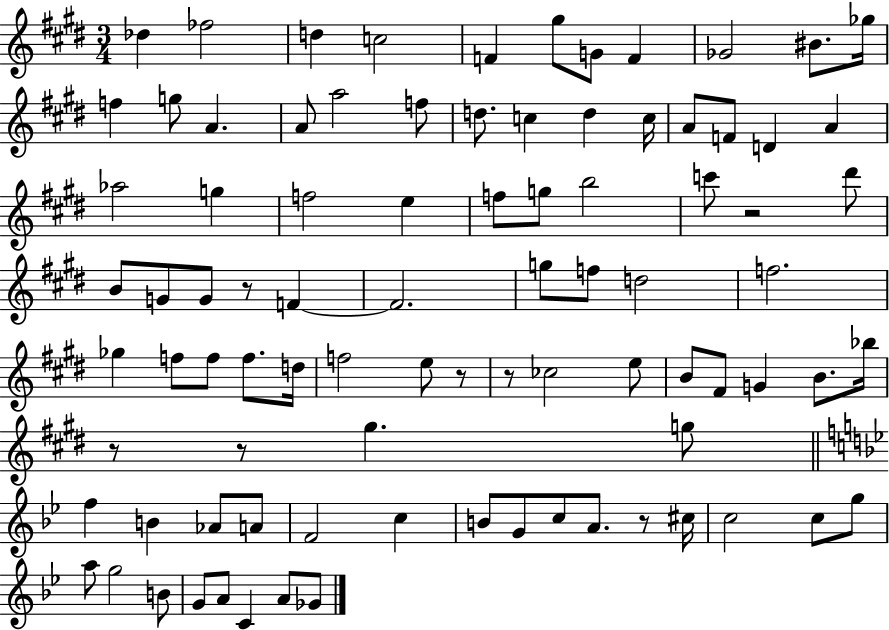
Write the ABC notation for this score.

X:1
T:
M:3/4
L:1/8
K:E
_d2 _f4 | =d2 =c4 | =F2 g =G =F2 | _G4 ^B3/2 _g/2 |
=f2 =g A3 | A a4 =f | =d3/2 =c2 =d2 =c/2 | A =F =D2 A2 |
_a4 =g2 | =f4 e2 | =f =g b4 | =c' z4 d' |
B =G =G z =F2- | =F6 | =g =f =d4 | =f6 |
_g2 =f =f =f3/2 =d/2 | =f4 e z | z _c4 e | B F =G2 B3/2 _b/2 |
z z g3 =g ||
K:Bb
f2 =B2 _A =A | F4 c2 | =B G c A3/2 z ^c/2 | c4 c g |
a g4 =B | G A C2 A _G |]